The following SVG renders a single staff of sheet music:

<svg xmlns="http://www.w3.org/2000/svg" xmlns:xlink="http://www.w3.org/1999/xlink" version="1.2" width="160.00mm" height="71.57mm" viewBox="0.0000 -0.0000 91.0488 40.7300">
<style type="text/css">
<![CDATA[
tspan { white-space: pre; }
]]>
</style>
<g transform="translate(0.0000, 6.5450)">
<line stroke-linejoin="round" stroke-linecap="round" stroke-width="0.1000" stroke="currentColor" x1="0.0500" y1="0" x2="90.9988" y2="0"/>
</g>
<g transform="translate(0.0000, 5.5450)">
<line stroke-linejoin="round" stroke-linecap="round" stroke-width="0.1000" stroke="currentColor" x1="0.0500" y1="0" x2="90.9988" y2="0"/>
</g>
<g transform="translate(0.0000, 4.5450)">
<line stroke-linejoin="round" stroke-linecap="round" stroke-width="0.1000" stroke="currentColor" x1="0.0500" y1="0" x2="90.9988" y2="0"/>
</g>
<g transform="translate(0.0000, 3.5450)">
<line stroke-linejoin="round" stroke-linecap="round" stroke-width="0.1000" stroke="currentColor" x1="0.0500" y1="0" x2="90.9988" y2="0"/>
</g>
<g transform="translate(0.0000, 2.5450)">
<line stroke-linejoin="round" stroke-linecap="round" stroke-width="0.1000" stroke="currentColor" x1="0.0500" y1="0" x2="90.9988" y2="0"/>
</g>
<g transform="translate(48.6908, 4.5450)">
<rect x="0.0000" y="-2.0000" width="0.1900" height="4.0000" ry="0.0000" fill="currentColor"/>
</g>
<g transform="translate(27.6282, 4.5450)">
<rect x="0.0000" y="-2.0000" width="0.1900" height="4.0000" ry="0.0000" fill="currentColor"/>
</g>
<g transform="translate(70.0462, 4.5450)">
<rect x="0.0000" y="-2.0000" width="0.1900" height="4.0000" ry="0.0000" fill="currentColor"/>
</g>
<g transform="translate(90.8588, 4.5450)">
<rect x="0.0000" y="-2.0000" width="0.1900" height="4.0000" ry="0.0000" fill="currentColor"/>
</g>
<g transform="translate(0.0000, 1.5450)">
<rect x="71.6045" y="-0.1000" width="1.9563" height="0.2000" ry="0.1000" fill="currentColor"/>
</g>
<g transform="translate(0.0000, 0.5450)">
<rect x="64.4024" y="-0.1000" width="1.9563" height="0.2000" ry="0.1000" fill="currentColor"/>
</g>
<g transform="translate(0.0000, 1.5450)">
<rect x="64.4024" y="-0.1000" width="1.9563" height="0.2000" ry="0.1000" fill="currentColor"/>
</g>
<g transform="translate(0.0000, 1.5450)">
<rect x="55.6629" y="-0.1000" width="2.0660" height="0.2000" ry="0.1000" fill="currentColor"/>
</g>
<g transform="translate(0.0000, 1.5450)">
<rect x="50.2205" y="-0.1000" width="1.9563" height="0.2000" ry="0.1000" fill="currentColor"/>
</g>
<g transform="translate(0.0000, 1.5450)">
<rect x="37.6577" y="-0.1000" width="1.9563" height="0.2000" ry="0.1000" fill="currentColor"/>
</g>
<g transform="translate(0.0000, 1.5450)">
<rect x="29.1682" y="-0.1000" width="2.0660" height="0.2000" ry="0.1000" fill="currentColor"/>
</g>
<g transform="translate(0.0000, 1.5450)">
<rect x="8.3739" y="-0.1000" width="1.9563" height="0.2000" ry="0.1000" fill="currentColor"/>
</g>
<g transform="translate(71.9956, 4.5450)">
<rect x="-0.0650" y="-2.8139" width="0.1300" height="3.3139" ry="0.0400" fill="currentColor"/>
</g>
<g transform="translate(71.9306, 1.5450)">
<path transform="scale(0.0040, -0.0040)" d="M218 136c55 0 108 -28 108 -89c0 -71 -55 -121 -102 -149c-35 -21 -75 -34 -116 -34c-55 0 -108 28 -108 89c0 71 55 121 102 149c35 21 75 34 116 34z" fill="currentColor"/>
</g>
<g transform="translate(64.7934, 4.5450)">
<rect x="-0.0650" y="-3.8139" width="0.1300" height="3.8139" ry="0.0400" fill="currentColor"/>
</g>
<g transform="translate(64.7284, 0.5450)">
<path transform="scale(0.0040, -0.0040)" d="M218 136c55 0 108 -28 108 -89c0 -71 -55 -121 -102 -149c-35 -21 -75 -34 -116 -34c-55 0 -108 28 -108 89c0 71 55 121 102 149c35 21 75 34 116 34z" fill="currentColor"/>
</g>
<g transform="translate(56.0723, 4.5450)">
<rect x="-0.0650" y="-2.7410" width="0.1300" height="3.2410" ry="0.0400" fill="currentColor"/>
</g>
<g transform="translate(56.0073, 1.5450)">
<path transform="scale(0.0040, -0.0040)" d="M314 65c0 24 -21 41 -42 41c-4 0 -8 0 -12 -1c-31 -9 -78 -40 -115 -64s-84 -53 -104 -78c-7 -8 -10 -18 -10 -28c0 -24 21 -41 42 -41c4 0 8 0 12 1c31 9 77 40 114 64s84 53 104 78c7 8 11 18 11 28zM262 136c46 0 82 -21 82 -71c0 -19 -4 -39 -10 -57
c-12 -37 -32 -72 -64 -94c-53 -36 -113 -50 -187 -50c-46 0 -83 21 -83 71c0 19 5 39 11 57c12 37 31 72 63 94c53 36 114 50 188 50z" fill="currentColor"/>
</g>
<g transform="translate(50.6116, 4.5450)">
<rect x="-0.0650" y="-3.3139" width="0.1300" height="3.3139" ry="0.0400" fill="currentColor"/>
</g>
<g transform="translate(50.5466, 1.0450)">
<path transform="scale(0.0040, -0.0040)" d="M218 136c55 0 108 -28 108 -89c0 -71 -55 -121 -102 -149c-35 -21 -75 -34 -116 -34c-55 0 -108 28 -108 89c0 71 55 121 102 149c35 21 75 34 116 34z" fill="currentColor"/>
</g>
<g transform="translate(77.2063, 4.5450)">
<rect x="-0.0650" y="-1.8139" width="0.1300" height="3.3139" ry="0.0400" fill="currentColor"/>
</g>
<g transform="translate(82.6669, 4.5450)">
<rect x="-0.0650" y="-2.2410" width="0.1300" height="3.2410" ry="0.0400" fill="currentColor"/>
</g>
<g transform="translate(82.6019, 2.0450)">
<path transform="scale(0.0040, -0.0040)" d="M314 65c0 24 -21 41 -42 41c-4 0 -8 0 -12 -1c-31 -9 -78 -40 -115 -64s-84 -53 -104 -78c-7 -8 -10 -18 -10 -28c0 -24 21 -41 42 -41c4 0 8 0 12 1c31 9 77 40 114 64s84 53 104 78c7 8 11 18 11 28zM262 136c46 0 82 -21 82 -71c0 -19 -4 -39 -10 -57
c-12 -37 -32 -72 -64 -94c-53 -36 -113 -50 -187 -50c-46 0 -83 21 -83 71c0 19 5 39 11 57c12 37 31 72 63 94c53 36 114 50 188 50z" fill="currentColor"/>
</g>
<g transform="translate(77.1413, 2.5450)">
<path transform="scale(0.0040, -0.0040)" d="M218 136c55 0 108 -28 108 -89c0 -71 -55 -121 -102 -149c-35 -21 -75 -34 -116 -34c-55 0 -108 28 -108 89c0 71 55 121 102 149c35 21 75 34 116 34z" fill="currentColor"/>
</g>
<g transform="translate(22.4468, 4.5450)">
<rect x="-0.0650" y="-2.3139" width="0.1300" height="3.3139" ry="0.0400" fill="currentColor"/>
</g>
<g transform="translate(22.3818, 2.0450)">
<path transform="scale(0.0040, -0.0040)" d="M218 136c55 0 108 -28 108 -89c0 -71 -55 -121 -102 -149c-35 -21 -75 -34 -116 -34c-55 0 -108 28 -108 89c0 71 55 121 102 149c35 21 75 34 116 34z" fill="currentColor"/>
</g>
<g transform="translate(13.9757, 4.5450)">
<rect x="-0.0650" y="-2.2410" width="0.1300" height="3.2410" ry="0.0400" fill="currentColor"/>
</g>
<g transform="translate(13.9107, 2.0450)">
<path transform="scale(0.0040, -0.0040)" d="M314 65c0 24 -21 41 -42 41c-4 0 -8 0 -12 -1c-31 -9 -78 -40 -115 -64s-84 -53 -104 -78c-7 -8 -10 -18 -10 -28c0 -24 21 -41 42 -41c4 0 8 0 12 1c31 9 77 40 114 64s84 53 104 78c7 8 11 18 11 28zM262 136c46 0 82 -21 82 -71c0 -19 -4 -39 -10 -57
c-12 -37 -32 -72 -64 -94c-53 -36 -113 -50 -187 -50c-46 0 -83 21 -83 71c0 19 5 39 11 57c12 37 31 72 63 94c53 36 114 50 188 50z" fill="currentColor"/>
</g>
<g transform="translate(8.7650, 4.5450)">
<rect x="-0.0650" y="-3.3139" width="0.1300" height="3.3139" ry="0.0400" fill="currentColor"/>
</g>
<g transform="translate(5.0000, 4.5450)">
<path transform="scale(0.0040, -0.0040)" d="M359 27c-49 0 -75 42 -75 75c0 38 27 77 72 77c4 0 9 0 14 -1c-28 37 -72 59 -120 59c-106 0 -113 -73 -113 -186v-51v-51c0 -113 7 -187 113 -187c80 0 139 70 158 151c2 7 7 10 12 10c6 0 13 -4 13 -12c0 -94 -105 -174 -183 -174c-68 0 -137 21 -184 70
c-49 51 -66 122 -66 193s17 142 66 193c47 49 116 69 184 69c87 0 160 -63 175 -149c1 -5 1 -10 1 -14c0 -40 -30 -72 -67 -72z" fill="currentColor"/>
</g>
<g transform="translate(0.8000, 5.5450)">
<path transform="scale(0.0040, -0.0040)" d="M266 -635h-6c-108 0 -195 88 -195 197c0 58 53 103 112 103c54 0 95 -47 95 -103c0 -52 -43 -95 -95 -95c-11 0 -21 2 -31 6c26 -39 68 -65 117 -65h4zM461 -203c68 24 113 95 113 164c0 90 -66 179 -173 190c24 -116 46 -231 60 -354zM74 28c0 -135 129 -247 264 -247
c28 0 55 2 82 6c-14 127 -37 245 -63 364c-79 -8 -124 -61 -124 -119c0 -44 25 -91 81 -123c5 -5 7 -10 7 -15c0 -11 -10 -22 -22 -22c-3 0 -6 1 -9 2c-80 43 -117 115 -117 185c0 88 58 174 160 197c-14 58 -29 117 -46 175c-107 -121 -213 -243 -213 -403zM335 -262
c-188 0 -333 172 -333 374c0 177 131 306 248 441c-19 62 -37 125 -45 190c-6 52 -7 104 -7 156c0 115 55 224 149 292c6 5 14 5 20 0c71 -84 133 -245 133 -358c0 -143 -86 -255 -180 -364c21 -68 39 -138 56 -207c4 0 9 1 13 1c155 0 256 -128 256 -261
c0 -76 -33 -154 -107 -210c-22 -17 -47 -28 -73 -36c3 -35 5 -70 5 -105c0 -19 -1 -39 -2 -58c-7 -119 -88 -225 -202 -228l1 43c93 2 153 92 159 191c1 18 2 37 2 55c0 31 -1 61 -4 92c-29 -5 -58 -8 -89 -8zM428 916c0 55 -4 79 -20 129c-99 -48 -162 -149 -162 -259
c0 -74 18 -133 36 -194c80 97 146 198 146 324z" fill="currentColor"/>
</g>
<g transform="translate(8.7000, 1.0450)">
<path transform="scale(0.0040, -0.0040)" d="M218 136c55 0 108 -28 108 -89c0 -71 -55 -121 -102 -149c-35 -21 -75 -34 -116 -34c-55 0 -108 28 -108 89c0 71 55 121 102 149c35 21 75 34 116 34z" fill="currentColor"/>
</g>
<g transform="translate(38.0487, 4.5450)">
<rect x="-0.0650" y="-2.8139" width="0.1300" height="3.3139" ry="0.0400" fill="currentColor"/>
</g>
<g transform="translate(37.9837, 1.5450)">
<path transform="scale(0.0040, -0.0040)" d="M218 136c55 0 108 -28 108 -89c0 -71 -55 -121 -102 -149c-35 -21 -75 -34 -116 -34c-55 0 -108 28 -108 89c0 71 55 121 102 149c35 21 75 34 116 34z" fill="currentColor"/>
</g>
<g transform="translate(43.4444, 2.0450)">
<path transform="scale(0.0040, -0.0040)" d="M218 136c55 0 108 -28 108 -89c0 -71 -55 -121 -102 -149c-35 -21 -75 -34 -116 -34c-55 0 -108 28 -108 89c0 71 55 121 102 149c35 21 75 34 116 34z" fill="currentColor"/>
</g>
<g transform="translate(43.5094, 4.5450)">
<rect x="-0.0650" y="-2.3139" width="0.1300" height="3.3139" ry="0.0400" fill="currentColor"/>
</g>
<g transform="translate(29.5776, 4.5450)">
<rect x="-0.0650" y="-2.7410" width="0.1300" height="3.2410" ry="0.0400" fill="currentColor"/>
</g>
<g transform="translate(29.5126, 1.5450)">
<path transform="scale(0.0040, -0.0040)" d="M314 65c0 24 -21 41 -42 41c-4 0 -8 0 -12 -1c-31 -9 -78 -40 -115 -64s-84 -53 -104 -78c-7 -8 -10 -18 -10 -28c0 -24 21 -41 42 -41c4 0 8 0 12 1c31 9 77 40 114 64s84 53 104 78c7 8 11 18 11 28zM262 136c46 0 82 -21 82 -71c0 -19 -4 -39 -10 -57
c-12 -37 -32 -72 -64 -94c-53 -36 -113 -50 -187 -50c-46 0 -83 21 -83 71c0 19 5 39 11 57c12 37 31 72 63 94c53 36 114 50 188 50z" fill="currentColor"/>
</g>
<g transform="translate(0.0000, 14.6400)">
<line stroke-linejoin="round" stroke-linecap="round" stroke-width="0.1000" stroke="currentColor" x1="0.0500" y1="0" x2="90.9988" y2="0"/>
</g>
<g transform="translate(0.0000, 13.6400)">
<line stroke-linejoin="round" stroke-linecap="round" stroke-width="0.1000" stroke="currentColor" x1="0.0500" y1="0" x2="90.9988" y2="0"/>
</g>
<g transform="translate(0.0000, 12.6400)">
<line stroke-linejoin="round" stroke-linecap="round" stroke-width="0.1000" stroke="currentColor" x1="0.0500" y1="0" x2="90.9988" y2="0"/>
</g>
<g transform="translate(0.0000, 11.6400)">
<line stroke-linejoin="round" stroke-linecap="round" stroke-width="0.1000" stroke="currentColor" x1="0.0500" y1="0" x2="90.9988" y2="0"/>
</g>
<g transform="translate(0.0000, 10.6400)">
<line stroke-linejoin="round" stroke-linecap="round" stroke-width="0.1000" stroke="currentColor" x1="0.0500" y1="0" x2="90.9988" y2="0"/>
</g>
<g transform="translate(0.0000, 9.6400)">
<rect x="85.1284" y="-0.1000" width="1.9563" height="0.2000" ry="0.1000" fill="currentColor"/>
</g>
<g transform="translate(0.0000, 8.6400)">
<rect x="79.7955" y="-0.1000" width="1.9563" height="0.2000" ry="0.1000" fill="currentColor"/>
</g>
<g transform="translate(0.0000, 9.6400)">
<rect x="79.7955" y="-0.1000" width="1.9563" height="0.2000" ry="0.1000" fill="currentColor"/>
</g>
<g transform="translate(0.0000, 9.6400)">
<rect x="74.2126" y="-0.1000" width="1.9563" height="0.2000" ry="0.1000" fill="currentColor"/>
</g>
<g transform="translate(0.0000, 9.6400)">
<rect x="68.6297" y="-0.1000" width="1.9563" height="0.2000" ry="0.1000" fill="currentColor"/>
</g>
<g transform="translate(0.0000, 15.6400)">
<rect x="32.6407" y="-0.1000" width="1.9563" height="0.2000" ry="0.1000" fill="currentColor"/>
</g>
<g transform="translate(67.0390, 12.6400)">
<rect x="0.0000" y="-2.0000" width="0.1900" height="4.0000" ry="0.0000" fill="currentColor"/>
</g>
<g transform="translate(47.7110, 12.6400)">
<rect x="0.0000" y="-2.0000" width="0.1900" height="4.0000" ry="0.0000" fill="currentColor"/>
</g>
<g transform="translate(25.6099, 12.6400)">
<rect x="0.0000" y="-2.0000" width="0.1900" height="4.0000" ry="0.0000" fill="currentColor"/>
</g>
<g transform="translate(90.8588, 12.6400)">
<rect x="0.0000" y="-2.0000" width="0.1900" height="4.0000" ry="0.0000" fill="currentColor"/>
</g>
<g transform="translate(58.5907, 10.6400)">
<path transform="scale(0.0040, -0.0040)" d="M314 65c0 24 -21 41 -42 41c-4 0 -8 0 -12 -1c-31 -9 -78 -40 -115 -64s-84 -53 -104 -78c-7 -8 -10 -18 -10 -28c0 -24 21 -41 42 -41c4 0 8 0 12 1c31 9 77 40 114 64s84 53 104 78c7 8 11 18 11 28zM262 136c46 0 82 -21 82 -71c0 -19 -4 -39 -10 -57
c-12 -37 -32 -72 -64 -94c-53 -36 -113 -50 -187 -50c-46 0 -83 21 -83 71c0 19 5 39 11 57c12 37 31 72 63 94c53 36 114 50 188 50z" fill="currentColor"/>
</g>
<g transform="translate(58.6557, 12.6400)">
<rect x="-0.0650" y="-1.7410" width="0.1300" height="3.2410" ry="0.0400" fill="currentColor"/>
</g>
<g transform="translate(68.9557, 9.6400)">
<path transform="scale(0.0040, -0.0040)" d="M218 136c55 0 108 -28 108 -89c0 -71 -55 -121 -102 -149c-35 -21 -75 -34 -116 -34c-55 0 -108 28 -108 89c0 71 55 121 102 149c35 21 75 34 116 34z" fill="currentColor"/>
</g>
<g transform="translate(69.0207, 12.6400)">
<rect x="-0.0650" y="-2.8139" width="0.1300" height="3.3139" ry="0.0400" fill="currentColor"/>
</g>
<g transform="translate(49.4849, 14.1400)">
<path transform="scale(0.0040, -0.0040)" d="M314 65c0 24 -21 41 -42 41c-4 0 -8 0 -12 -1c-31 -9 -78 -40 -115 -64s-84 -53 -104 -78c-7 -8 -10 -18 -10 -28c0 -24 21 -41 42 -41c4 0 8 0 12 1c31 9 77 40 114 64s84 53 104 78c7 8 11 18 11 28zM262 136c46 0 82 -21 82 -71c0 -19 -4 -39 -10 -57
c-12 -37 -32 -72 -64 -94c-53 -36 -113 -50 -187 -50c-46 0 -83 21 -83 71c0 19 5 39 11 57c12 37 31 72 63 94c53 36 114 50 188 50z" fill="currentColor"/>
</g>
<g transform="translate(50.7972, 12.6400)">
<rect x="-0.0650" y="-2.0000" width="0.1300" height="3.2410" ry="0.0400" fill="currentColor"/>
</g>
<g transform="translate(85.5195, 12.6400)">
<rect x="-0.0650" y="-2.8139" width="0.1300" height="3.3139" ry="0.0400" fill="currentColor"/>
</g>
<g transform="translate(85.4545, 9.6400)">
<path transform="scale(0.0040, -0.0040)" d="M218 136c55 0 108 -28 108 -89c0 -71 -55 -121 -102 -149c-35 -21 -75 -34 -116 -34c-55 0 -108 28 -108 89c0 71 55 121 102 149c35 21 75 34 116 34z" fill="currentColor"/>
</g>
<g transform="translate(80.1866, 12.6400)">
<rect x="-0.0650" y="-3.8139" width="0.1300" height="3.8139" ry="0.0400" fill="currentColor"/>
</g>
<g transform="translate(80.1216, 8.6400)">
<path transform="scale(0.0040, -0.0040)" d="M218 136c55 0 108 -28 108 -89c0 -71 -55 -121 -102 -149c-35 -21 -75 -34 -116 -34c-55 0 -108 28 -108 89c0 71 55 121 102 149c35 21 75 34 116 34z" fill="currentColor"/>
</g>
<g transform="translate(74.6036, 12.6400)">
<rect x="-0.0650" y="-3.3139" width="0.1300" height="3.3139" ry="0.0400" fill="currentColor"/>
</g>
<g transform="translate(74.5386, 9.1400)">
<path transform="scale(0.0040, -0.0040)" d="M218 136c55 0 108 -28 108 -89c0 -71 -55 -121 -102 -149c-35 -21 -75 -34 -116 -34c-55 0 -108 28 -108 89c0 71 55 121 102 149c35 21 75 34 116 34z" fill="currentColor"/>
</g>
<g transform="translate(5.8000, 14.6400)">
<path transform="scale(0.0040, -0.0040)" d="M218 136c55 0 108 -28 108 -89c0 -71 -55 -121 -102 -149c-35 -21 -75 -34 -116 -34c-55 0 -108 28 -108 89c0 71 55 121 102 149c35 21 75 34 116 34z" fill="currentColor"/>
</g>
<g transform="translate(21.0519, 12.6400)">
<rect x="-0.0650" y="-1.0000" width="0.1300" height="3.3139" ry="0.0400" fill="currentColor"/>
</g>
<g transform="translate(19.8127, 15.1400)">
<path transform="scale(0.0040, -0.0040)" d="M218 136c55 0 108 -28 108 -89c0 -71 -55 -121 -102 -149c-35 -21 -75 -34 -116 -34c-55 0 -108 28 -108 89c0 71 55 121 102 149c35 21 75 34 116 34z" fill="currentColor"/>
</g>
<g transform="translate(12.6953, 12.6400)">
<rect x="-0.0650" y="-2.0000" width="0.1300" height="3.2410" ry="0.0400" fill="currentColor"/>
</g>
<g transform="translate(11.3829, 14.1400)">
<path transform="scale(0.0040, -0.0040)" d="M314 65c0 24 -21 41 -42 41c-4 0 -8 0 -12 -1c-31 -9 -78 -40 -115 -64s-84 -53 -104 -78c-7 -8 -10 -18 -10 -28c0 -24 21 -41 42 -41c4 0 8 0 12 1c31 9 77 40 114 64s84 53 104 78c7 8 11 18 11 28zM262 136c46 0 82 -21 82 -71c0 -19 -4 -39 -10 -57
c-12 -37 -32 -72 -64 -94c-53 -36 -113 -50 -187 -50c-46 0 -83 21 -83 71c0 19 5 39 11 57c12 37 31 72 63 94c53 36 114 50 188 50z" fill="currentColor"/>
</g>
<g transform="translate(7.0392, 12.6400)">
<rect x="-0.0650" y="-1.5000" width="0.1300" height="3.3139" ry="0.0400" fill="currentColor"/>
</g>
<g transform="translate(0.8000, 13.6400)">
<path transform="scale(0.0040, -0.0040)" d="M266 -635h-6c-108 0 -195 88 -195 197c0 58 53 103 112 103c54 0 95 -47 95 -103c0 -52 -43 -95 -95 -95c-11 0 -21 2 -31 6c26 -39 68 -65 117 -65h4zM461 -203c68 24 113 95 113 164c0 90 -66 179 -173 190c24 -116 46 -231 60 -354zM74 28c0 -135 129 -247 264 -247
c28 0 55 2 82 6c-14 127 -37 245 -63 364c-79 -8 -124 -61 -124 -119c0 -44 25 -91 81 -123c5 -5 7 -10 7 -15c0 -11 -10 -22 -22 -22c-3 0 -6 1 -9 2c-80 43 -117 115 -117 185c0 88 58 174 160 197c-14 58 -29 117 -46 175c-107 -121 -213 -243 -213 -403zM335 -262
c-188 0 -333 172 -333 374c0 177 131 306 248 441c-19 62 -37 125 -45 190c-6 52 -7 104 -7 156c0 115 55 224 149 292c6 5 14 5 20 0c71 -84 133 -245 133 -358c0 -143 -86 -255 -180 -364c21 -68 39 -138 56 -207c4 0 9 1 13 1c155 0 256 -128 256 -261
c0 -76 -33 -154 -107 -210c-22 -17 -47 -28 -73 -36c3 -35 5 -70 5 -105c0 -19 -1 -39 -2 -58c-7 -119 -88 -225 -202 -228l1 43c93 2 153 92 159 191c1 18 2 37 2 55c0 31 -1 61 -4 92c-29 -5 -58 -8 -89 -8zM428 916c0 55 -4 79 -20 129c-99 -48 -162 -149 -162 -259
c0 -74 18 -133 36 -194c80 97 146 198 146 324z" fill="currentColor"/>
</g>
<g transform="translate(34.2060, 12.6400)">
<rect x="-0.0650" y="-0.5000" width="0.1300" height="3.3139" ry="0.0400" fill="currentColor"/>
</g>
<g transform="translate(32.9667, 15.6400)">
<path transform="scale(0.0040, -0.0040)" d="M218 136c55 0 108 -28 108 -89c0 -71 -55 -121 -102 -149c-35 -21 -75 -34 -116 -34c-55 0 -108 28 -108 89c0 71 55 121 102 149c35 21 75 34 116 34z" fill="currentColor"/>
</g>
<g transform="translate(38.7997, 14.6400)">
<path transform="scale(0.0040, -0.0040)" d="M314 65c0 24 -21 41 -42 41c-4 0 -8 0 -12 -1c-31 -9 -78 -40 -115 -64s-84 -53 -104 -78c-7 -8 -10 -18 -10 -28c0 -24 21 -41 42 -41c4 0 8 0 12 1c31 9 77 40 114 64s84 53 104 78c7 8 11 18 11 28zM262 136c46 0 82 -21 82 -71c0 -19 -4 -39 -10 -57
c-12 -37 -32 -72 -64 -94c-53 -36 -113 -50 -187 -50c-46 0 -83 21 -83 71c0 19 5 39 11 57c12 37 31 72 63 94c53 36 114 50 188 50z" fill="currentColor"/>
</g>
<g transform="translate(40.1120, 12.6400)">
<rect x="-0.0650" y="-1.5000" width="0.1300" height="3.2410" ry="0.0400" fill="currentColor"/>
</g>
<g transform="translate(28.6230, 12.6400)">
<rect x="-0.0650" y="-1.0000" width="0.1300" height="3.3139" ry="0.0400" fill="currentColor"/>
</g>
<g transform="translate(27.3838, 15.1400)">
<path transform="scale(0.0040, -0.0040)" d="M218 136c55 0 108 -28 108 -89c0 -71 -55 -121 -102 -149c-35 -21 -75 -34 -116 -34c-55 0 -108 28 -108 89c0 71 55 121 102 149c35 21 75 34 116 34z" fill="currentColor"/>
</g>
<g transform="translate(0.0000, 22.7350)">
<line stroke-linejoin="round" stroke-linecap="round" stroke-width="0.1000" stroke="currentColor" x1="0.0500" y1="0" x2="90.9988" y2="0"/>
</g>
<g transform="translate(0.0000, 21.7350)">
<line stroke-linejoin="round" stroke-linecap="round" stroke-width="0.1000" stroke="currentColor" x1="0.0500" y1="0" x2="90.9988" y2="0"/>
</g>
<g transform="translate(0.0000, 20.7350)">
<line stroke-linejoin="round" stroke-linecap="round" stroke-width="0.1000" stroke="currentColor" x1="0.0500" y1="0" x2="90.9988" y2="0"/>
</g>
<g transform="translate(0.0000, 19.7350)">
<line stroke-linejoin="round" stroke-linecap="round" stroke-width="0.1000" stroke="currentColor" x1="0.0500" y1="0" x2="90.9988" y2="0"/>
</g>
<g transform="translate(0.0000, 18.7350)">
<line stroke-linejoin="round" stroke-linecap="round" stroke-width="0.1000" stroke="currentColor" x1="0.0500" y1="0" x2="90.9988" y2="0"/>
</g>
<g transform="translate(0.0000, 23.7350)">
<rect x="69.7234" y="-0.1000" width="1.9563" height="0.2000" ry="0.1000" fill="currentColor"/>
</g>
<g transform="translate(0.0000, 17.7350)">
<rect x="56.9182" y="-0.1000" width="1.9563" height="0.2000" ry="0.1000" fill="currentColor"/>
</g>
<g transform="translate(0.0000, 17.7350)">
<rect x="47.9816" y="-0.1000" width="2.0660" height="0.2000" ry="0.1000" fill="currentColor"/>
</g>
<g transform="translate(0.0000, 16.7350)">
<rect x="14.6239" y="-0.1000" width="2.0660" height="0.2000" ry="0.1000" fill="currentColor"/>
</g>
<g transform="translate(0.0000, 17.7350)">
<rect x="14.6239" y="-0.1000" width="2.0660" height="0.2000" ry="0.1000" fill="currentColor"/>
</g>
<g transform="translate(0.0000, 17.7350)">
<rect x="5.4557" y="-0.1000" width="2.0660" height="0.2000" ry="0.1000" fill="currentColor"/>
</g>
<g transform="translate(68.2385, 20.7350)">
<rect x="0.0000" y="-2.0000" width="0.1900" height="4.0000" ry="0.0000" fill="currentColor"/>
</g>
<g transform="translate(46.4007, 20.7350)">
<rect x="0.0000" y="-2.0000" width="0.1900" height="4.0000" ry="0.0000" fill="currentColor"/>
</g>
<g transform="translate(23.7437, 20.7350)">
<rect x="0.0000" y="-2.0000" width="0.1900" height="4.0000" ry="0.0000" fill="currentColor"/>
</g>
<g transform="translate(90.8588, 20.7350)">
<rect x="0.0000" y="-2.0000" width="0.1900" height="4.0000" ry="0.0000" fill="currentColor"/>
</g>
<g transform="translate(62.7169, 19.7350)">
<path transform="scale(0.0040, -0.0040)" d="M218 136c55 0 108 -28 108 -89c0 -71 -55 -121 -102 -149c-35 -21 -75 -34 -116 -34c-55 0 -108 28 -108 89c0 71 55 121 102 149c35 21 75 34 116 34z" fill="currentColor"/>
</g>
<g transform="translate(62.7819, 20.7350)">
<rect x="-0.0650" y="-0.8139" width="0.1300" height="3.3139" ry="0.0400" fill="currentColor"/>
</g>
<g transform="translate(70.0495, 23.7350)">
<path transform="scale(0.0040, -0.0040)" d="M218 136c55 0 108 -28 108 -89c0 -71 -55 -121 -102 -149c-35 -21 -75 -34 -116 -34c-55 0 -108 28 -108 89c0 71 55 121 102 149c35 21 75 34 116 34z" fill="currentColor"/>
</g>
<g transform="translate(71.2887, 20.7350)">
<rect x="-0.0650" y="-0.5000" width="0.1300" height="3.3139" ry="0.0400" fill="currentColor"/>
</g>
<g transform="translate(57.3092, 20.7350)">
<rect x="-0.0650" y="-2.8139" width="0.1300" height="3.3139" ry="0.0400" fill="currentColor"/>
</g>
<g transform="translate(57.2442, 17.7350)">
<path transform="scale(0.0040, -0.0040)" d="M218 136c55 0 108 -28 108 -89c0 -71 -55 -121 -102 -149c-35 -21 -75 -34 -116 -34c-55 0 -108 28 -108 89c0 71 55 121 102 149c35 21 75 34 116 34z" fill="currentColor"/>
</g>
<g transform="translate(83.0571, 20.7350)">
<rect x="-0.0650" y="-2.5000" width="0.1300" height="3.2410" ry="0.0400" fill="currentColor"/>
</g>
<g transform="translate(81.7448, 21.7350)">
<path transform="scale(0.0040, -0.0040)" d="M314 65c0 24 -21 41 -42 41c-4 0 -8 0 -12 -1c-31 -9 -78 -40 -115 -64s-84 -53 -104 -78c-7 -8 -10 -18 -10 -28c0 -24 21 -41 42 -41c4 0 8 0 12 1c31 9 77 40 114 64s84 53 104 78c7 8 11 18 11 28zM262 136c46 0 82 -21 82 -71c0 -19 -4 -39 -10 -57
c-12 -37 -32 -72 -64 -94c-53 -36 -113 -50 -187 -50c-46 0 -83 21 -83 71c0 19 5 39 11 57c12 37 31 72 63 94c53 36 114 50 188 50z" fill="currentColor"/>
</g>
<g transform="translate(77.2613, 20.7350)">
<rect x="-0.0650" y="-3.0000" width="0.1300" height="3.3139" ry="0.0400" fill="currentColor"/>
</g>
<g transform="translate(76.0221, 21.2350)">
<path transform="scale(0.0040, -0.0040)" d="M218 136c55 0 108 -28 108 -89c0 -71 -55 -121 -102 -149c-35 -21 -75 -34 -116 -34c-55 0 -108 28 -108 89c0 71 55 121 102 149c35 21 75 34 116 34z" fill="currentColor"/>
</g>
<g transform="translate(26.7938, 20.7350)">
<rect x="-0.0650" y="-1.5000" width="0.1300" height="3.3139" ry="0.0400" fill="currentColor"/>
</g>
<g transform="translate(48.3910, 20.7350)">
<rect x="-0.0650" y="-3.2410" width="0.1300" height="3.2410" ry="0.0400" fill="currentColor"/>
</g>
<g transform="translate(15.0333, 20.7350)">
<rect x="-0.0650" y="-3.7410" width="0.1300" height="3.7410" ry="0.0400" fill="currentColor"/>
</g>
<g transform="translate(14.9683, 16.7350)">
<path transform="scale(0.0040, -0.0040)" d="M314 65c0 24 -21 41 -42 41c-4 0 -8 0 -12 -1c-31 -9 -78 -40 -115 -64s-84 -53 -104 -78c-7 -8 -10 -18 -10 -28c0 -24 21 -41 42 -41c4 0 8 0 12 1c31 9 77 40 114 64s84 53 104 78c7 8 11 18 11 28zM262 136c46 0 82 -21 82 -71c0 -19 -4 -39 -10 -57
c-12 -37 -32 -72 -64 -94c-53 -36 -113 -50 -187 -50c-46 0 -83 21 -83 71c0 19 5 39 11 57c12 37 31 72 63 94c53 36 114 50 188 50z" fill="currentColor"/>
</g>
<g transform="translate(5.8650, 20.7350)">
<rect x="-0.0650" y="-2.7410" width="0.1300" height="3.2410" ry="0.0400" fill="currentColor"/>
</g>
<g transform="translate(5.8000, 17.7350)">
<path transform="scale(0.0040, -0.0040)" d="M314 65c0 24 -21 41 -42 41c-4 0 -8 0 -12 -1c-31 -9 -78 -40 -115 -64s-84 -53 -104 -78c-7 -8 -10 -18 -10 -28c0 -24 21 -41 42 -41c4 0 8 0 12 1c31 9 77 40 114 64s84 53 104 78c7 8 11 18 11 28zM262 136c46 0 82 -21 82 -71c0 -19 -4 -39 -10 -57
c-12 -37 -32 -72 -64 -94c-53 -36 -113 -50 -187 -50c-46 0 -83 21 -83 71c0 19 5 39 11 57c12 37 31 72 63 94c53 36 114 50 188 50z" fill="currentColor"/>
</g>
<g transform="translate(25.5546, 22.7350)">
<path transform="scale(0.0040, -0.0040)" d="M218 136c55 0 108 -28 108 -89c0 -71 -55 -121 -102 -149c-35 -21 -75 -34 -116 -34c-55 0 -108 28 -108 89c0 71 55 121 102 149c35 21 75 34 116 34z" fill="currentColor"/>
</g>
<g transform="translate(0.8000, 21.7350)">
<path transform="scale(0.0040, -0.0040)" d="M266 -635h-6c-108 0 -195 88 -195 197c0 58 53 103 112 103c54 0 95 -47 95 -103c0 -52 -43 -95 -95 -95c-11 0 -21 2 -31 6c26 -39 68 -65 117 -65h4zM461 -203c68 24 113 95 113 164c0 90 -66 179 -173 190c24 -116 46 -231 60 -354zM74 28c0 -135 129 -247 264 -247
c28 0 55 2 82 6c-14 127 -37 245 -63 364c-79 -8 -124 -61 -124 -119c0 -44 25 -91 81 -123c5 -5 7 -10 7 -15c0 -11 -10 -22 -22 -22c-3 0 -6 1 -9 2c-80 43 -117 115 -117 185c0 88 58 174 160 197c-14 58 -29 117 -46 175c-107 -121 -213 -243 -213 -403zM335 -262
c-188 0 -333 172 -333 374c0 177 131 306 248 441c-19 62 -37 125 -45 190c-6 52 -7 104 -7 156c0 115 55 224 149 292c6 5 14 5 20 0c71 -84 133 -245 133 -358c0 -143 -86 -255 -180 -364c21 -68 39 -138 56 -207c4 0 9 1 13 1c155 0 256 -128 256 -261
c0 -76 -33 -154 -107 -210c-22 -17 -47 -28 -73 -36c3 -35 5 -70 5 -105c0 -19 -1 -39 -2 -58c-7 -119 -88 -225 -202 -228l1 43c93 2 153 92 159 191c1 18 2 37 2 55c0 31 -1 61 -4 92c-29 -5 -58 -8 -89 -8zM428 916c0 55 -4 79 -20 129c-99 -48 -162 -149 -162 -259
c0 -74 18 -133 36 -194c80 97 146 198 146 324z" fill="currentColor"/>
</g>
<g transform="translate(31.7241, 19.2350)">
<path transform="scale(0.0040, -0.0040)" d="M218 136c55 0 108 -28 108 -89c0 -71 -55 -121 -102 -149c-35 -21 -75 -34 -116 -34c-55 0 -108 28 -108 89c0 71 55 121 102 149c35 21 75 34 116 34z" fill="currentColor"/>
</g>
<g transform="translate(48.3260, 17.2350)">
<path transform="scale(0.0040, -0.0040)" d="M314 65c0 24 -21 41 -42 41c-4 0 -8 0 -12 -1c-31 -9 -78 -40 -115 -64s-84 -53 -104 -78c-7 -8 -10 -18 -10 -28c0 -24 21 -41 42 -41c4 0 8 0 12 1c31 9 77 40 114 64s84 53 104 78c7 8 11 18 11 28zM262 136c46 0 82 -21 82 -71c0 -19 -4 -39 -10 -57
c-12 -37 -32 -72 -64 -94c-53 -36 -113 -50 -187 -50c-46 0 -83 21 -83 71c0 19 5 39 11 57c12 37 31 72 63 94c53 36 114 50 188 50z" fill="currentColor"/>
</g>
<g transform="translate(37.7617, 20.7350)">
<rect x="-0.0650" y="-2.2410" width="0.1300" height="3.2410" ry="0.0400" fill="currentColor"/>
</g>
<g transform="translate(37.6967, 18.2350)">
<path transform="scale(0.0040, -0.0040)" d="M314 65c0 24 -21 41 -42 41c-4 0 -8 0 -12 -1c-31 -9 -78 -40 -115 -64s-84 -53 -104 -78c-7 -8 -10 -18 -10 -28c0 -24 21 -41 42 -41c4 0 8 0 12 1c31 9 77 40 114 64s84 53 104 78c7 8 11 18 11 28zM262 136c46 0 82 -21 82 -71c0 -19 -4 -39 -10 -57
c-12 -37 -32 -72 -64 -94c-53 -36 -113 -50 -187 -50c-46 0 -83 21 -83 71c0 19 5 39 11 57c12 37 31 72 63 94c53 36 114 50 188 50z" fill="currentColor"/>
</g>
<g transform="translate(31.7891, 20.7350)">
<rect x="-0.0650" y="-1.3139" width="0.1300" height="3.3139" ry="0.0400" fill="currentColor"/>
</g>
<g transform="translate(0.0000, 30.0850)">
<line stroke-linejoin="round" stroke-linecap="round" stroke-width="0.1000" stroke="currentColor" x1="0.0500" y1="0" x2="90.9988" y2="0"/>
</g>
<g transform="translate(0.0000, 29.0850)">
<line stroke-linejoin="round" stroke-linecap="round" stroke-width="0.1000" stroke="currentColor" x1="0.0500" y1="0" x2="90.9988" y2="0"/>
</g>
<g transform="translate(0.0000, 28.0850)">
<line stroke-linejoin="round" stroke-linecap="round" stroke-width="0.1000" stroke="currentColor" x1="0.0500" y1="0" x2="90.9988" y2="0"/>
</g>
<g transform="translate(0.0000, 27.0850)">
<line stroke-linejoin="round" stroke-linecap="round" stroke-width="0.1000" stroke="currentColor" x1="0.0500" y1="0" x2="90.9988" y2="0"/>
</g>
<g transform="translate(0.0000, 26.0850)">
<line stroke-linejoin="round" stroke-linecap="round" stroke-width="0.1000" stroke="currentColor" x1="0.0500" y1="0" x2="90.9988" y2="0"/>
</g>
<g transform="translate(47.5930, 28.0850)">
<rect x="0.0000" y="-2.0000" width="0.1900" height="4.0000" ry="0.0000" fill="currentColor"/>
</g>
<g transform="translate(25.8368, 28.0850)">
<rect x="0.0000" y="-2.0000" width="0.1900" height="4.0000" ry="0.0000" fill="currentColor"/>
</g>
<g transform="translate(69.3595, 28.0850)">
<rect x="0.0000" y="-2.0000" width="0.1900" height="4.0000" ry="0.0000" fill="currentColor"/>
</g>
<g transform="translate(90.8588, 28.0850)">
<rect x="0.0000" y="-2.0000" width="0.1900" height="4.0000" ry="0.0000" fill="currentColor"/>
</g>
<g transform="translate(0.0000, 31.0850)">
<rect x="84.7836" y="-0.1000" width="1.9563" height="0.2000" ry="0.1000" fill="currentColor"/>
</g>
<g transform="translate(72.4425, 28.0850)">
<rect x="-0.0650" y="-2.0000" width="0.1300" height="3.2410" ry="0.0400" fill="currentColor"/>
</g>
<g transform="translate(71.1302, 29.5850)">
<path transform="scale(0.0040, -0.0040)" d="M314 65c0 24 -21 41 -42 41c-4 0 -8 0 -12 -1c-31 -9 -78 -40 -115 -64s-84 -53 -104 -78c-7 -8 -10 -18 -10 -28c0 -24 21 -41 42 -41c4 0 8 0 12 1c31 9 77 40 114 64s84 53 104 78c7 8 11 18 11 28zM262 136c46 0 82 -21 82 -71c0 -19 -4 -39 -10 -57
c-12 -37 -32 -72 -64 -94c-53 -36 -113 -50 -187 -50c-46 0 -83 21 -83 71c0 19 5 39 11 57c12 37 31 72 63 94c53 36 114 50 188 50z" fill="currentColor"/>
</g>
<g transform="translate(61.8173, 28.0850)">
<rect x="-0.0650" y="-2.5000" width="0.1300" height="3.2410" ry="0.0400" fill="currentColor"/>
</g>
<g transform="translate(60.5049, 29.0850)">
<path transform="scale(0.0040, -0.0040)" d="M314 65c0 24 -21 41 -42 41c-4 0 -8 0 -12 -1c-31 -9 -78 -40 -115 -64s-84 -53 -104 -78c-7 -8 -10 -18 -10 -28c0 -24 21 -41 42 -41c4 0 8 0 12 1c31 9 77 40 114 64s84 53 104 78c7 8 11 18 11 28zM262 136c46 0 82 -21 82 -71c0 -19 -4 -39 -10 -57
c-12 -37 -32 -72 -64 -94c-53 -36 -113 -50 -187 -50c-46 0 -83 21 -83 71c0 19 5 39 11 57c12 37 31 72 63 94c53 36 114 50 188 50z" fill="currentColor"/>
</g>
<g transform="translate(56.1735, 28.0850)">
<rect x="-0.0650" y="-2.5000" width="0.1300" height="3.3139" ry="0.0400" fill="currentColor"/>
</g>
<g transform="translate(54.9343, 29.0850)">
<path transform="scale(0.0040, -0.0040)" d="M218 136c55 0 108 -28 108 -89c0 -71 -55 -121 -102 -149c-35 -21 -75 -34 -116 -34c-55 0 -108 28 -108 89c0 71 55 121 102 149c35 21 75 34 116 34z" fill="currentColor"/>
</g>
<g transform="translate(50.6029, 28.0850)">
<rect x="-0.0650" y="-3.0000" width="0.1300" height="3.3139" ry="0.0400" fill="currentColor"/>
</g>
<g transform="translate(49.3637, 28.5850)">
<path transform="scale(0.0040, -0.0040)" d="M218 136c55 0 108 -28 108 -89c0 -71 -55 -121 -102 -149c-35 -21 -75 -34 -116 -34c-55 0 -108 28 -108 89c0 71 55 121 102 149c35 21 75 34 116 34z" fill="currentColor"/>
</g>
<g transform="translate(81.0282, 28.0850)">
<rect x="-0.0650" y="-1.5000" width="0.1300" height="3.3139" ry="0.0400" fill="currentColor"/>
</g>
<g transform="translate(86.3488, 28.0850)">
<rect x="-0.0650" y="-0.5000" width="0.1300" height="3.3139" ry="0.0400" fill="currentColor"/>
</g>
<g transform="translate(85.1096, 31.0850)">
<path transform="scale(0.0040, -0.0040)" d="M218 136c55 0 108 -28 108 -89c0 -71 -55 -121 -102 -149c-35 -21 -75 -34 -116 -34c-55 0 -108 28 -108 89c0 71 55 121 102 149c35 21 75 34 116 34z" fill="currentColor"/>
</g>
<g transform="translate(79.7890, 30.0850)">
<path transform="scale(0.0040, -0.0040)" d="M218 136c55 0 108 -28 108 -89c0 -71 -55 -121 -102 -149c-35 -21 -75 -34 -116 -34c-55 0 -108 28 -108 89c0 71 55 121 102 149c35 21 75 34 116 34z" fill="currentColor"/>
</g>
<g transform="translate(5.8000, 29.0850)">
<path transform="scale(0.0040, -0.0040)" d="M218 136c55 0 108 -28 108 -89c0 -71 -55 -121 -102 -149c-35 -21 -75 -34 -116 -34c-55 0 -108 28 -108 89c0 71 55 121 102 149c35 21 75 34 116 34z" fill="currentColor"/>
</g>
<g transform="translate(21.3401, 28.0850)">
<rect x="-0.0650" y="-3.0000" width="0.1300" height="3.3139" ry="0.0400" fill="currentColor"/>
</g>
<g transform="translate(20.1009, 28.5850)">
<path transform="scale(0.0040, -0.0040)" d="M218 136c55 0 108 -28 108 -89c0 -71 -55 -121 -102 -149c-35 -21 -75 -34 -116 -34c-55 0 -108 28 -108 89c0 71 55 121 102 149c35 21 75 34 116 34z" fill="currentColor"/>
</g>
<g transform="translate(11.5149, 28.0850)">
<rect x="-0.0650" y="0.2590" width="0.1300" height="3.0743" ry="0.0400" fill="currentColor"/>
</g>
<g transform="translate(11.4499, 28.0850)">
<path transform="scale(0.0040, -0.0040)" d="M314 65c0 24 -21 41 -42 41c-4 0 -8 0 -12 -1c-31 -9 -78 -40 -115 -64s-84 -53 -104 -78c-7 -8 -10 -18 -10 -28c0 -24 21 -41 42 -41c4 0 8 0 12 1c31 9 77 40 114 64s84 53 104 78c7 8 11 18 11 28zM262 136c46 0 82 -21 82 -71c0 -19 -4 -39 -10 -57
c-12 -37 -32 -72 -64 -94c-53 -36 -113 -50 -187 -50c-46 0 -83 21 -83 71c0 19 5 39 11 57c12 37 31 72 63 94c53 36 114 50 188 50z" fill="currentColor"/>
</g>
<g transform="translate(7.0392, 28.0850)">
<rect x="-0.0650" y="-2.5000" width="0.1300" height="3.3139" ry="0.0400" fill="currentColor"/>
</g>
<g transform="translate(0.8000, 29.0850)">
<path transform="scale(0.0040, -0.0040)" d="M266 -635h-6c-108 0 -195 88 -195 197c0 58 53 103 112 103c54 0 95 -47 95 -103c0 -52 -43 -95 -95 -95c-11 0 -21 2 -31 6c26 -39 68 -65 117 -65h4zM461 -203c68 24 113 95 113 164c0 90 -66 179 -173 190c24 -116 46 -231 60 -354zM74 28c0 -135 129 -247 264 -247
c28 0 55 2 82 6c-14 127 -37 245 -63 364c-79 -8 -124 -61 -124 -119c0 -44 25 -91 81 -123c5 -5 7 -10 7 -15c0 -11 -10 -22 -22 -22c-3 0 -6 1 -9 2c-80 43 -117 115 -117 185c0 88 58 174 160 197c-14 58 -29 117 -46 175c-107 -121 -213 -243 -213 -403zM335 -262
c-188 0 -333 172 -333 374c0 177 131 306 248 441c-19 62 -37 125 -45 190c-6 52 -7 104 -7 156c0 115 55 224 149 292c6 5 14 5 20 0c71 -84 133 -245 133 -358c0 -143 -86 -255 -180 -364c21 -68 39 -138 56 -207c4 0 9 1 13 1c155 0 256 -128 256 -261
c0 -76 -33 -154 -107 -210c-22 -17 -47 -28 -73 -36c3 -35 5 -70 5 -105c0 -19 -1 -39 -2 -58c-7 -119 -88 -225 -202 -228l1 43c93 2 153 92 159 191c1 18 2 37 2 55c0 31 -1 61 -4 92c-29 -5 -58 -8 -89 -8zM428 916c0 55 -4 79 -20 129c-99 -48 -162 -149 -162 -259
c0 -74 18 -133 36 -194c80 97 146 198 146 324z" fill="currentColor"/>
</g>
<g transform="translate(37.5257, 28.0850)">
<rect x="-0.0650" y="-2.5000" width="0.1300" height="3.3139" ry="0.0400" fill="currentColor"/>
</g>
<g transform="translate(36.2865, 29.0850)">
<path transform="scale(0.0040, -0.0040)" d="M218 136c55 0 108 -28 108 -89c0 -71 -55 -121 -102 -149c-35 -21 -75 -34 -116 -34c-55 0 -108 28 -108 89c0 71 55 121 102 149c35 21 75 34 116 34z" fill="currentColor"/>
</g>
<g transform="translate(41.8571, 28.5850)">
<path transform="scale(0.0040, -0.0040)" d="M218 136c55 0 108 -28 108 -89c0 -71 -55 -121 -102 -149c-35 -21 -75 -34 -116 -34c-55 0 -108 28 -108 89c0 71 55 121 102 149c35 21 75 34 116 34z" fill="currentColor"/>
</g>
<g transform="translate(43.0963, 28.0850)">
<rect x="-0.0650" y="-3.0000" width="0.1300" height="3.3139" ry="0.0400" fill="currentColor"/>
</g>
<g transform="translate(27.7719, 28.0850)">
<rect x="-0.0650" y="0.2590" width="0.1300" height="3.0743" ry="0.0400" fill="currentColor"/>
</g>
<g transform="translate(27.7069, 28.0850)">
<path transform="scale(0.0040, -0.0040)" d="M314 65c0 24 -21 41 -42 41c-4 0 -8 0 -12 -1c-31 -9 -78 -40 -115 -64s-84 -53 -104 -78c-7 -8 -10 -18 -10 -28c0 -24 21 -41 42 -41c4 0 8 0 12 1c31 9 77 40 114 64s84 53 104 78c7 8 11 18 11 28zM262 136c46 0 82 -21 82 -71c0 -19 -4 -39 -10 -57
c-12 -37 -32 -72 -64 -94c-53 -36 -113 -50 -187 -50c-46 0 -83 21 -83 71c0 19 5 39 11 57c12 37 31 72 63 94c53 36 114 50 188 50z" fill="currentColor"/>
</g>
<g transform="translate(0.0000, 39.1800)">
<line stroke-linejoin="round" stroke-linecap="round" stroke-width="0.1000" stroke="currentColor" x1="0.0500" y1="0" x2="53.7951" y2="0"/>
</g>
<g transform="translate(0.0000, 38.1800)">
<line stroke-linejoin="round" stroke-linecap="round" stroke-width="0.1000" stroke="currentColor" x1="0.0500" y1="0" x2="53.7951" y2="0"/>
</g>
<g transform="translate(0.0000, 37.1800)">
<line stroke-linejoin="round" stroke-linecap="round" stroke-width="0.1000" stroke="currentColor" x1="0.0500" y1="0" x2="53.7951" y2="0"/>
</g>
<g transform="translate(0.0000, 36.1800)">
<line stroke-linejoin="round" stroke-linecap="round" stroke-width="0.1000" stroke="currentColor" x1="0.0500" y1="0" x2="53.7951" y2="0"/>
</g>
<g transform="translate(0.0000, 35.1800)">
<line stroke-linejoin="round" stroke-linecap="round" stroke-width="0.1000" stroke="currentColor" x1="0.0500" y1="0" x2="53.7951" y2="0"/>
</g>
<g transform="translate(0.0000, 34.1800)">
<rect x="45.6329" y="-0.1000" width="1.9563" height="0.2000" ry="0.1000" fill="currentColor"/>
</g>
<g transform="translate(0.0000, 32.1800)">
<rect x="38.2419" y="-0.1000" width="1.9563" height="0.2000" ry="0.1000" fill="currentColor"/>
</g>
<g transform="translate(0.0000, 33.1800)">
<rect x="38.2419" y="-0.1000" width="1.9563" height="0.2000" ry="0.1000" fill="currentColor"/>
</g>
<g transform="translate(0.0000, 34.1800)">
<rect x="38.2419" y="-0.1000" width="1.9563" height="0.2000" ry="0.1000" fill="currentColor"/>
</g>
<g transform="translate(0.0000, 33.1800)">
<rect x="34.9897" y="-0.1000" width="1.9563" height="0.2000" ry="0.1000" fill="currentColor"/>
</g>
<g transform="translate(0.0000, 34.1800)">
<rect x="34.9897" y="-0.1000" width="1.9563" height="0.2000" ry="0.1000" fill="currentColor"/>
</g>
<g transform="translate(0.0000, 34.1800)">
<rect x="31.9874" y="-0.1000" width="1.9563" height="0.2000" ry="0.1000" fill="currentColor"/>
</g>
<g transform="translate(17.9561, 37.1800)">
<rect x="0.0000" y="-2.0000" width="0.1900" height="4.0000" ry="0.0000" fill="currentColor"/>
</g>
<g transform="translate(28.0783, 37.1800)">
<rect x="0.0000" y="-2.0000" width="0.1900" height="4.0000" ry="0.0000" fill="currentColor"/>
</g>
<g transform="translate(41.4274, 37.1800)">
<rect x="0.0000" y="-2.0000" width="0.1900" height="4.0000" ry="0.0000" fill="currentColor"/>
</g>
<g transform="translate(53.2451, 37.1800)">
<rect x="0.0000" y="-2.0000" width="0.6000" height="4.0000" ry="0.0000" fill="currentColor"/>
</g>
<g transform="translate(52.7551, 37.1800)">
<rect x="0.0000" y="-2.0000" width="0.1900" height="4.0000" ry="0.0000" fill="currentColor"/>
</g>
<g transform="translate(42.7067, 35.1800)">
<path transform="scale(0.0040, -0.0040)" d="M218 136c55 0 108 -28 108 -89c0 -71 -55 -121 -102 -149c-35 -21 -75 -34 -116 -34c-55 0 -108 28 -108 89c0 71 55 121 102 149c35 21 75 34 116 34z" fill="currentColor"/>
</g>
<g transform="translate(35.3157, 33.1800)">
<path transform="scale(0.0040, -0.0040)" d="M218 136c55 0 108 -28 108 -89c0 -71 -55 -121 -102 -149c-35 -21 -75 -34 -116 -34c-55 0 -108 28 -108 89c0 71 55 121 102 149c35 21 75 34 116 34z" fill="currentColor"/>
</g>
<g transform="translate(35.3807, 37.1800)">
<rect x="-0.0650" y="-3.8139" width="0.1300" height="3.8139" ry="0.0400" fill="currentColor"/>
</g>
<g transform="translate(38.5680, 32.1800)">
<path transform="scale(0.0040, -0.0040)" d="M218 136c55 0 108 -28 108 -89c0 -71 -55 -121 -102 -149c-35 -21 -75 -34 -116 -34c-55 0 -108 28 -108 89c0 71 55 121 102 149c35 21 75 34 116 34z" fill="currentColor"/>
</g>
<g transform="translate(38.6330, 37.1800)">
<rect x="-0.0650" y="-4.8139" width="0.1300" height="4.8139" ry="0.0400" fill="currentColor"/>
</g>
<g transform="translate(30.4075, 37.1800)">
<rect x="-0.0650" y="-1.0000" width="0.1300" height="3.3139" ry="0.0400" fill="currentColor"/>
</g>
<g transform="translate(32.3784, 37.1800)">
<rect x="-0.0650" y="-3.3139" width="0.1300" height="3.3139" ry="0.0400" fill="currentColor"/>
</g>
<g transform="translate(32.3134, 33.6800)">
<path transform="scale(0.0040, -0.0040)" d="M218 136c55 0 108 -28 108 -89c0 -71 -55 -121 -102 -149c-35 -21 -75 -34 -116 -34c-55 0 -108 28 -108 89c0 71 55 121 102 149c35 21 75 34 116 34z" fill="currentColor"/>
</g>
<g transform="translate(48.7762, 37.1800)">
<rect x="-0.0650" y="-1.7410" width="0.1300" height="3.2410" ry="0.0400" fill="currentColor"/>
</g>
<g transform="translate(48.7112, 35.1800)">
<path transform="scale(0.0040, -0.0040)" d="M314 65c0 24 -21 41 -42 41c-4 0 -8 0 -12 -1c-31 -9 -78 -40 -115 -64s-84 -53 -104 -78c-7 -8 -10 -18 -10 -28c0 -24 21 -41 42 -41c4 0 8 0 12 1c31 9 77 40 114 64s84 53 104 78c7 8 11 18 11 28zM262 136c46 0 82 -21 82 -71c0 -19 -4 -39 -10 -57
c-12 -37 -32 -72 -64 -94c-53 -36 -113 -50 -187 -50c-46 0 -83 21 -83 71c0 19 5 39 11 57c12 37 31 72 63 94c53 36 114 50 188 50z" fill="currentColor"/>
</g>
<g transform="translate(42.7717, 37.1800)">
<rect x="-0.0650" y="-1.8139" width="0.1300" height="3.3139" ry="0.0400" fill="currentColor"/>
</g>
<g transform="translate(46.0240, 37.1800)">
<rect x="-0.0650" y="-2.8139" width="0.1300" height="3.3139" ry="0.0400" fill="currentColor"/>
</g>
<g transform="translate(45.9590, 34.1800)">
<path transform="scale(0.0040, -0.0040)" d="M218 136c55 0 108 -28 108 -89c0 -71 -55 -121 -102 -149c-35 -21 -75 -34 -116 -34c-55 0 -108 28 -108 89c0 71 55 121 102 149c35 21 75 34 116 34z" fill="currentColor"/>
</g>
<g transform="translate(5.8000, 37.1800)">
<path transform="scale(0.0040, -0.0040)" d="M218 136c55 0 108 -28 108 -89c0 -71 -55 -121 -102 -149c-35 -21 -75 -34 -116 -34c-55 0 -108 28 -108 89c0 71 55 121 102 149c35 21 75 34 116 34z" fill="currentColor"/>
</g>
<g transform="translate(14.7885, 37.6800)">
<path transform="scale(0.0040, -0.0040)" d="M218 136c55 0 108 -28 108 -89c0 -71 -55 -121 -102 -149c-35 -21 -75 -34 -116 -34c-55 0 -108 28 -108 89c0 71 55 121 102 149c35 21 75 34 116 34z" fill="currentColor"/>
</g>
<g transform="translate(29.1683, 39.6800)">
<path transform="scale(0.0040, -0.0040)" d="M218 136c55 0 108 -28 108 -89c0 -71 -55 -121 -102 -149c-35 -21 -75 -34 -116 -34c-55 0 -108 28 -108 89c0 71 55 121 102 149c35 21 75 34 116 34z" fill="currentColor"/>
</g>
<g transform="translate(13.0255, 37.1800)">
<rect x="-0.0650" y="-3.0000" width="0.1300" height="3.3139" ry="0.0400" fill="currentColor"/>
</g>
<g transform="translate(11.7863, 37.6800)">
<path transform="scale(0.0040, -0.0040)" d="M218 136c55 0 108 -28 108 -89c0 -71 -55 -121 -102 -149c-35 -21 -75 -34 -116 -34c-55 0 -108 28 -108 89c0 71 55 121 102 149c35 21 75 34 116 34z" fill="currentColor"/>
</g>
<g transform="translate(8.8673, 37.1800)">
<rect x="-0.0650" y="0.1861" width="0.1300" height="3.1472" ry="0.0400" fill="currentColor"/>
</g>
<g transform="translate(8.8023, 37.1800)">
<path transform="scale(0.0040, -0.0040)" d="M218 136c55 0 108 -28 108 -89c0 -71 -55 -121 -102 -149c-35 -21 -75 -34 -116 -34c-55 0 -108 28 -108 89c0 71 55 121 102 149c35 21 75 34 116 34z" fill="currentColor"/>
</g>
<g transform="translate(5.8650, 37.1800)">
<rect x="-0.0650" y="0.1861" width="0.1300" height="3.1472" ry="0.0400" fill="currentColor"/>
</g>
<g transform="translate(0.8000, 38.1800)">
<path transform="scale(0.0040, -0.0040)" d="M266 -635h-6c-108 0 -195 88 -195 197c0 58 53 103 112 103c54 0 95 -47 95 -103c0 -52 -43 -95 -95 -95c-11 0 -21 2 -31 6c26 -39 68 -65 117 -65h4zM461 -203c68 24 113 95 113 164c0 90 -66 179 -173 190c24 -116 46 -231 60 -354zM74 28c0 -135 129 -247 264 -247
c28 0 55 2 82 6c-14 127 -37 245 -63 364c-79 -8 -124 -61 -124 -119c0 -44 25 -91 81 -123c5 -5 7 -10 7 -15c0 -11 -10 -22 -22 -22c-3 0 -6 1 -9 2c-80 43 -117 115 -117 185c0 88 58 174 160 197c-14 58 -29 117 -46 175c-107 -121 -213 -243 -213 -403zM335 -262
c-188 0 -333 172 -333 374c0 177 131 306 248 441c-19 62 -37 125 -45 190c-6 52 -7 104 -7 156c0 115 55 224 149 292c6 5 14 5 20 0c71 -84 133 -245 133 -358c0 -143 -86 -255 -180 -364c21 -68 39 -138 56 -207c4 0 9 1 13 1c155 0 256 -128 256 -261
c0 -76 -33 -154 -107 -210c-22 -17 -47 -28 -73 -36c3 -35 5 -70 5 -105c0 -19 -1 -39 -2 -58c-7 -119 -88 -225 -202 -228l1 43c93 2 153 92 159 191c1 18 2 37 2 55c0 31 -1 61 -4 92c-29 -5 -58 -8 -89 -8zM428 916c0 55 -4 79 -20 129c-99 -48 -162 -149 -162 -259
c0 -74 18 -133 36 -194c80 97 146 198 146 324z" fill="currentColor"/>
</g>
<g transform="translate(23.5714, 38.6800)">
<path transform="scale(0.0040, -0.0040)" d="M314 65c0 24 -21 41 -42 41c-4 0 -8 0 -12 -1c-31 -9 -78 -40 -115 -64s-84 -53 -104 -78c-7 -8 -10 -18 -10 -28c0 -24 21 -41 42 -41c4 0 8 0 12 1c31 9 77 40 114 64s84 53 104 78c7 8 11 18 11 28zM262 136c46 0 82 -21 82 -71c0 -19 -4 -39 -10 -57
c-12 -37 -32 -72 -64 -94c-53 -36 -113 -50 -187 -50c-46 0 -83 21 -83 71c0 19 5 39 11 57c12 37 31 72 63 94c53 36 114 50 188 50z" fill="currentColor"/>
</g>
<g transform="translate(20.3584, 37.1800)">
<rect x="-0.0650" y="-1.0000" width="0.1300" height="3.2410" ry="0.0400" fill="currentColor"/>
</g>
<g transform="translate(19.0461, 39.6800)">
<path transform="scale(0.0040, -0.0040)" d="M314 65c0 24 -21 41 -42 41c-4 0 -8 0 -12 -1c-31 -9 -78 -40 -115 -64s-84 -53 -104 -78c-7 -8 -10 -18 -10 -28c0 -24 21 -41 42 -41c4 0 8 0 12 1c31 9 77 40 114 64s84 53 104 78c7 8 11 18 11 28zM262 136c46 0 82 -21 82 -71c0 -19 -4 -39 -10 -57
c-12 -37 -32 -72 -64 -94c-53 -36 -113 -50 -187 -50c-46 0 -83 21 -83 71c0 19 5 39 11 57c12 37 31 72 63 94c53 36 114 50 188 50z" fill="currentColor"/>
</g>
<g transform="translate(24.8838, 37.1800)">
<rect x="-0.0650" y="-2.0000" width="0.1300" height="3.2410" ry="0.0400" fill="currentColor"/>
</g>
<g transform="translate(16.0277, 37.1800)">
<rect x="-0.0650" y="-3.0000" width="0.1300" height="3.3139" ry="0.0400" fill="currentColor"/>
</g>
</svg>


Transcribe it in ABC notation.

X:1
T:
M:C
L:1/8
K:C
b2 g4 g2 | a4 a2 g2 | b2 a4 c'2 | a2 f2 g4 |
E2 F4 D2 | D2 C2 E4 | F4 f4 | a2 b2 c'2 a2 |
a4 c'4 | E2 e2 g4 | b4 a2 d2 | C2 A2 G4 |
G2 B4 A2 | B4 G2 A2 | A2 G2 G4 | F4 E2 C2 |
B2 B2 A2 A2 | D4 F4 | D2 b2 c'2 e'2 | f2 a2 f4 |]